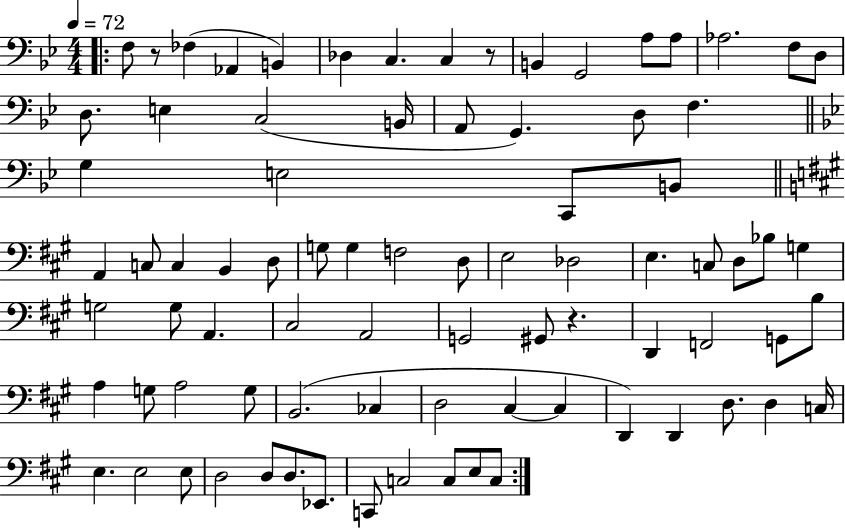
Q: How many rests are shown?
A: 3